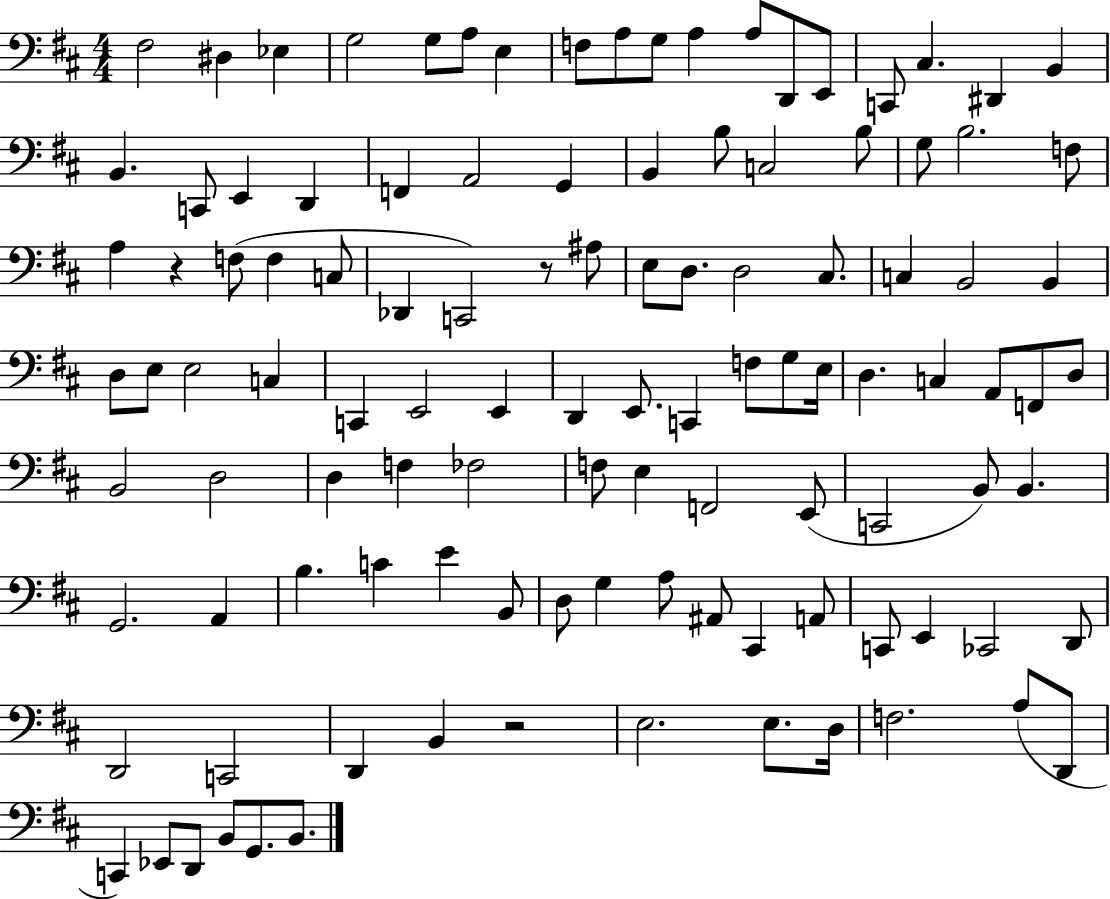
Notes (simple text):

F#3/h D#3/q Eb3/q G3/h G3/e A3/e E3/q F3/e A3/e G3/e A3/q A3/e D2/e E2/e C2/e C#3/q. D#2/q B2/q B2/q. C2/e E2/q D2/q F2/q A2/h G2/q B2/q B3/e C3/h B3/e G3/e B3/h. F3/e A3/q R/q F3/e F3/q C3/e Db2/q C2/h R/e A#3/e E3/e D3/e. D3/h C#3/e. C3/q B2/h B2/q D3/e E3/e E3/h C3/q C2/q E2/h E2/q D2/q E2/e. C2/q F3/e G3/e E3/s D3/q. C3/q A2/e F2/e D3/e B2/h D3/h D3/q F3/q Fb3/h F3/e E3/q F2/h E2/e C2/h B2/e B2/q. G2/h. A2/q B3/q. C4/q E4/q B2/e D3/e G3/q A3/e A#2/e C#2/q A2/e C2/e E2/q Cb2/h D2/e D2/h C2/h D2/q B2/q R/h E3/h. E3/e. D3/s F3/h. A3/e D2/e C2/q Eb2/e D2/e B2/e G2/e. B2/e.